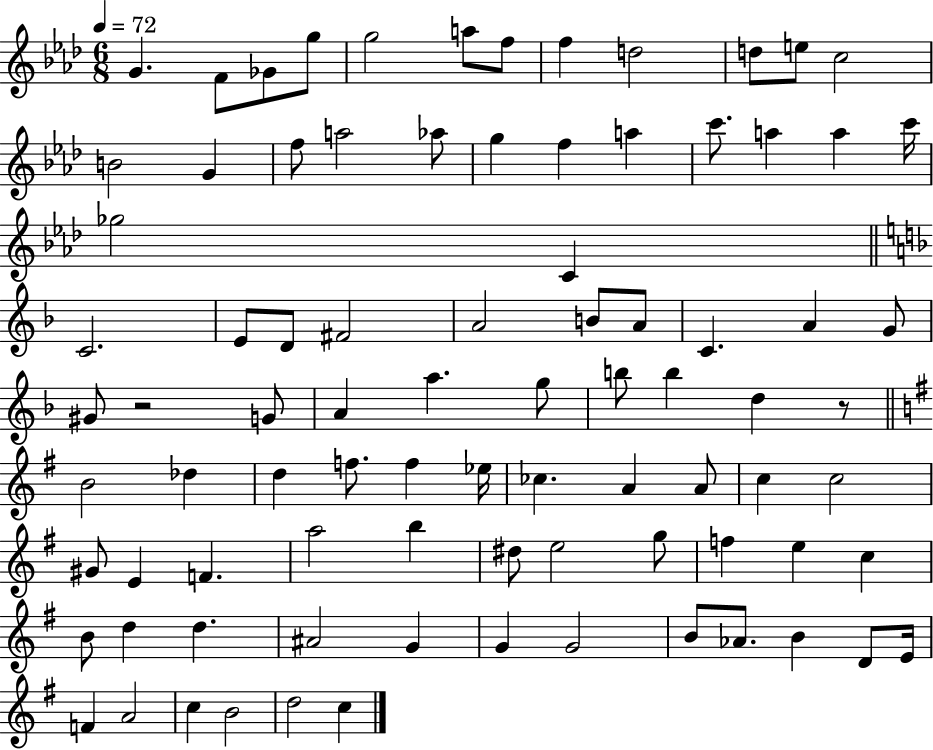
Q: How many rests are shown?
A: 2